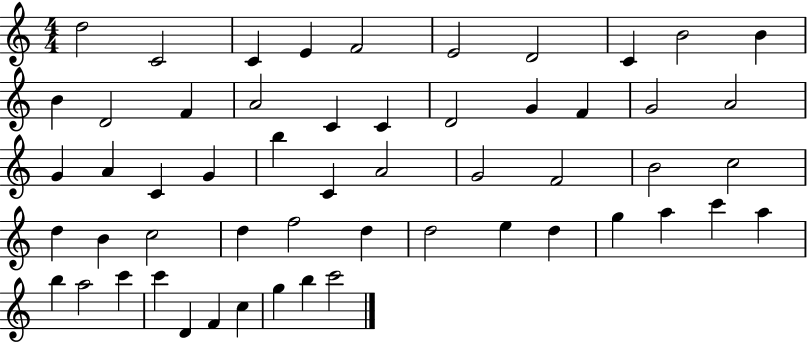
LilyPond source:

{
  \clef treble
  \numericTimeSignature
  \time 4/4
  \key c \major
  d''2 c'2 | c'4 e'4 f'2 | e'2 d'2 | c'4 b'2 b'4 | \break b'4 d'2 f'4 | a'2 c'4 c'4 | d'2 g'4 f'4 | g'2 a'2 | \break g'4 a'4 c'4 g'4 | b''4 c'4 a'2 | g'2 f'2 | b'2 c''2 | \break d''4 b'4 c''2 | d''4 f''2 d''4 | d''2 e''4 d''4 | g''4 a''4 c'''4 a''4 | \break b''4 a''2 c'''4 | c'''4 d'4 f'4 c''4 | g''4 b''4 c'''2 | \bar "|."
}